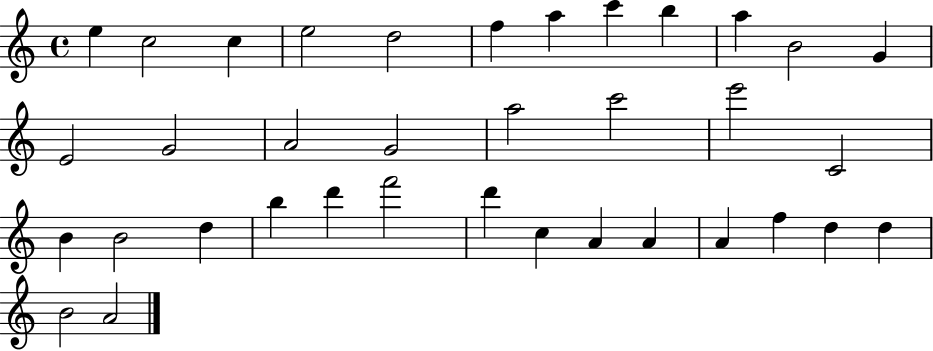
X:1
T:
M:C
L:1/8
K:C
e2 c4 c2 | e4 d4 | f2 a2 c'2 b2 | a2 B4 G2 |
E4 G4 | A4 G4 | a4 c'4 | e'4 C4 |
B2 B4 d2 | b2 d'2 f'4 | d'2 c2 A2 A2 | A2 f2 d2 d2 |
B4 A4 |]